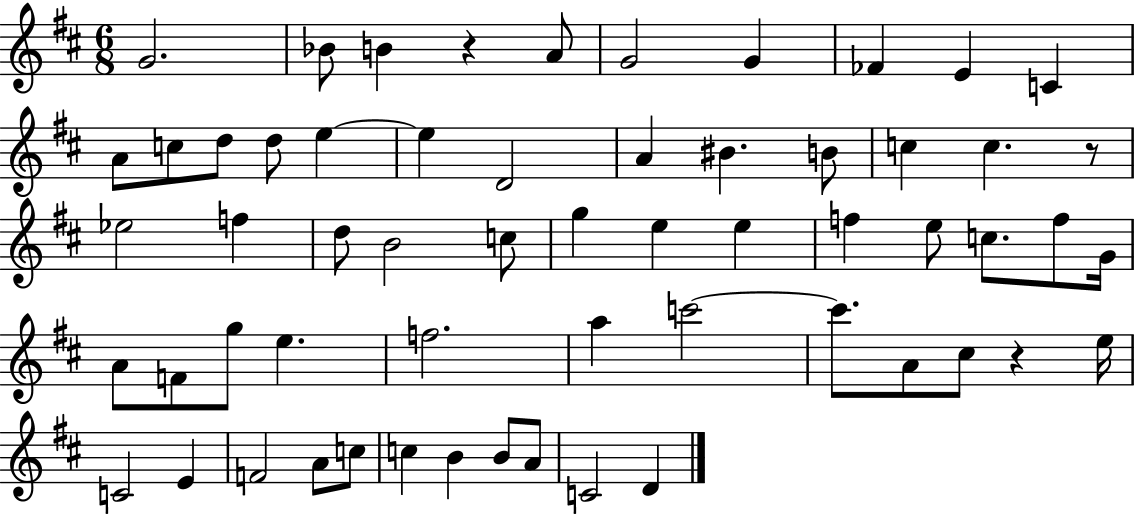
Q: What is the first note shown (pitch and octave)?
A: G4